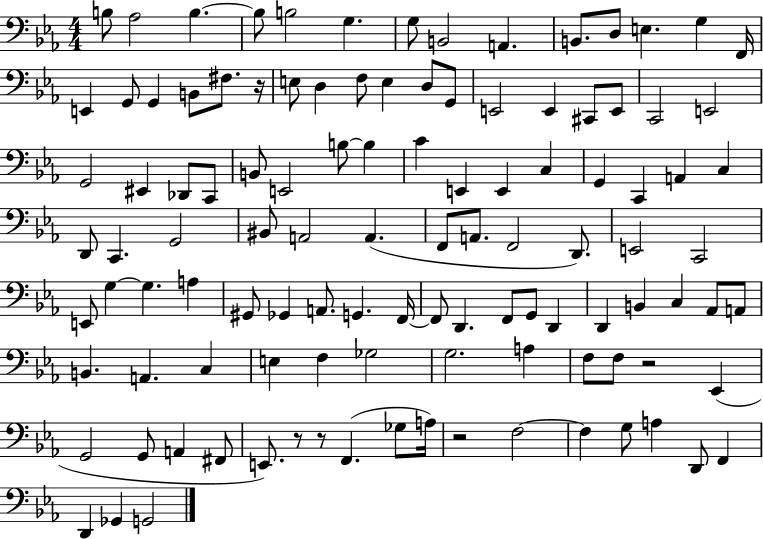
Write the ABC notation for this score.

X:1
T:
M:4/4
L:1/8
K:Eb clef=bass
=B, A,4 =B,3- | =B, =B,4 G,3 | G, =B,,4 =A,,3 | =B,,3/2 D, =E,3 G,2 F,,/2 |
=E,,2 G,, G,,2 =B,, ^F,3/2 z/2 | =E, D,2 F, =E,2 D, G,, | =E,,4 =E,,2 ^C,, =E,, | C,,4 =E,,4 |
G,,4 ^E,,2 _D,, C,, | =B,, =E,,4 =B,- =B,2 | C2 =E,,2 =E,,2 C,2 | G,,2 C,,2 =A,,2 C,2 |
D,, C,,3 G,,4 | ^B,, =A,,4 (=A,,3 | F,, =A,,3/2 F,,4 D,,3/2) | =E,,4 C,,4 |
=E,, G,2- G,3 =A,2 | ^G,, _G,,2 =A,,3/2 =G,,3 F,,/2- | F,, D,,3 F,, G,, D,,2 | D,,2 =B,,2 C,2 A,, =A,, |
=B,,3 =A,,3 C,2 | =E,2 F,2 _G,4 | G,6 =A,2 | F, F, z4 (E,,2 |
G,,4 G,, =A,,2 ^F,, | =E,,3/2) z z (F,,3 _G, =A,/2) | z4 F,4- | F,2 G, =A,2 D,, F,,2 |
D,,2 _G,,2 =G,,4 |]